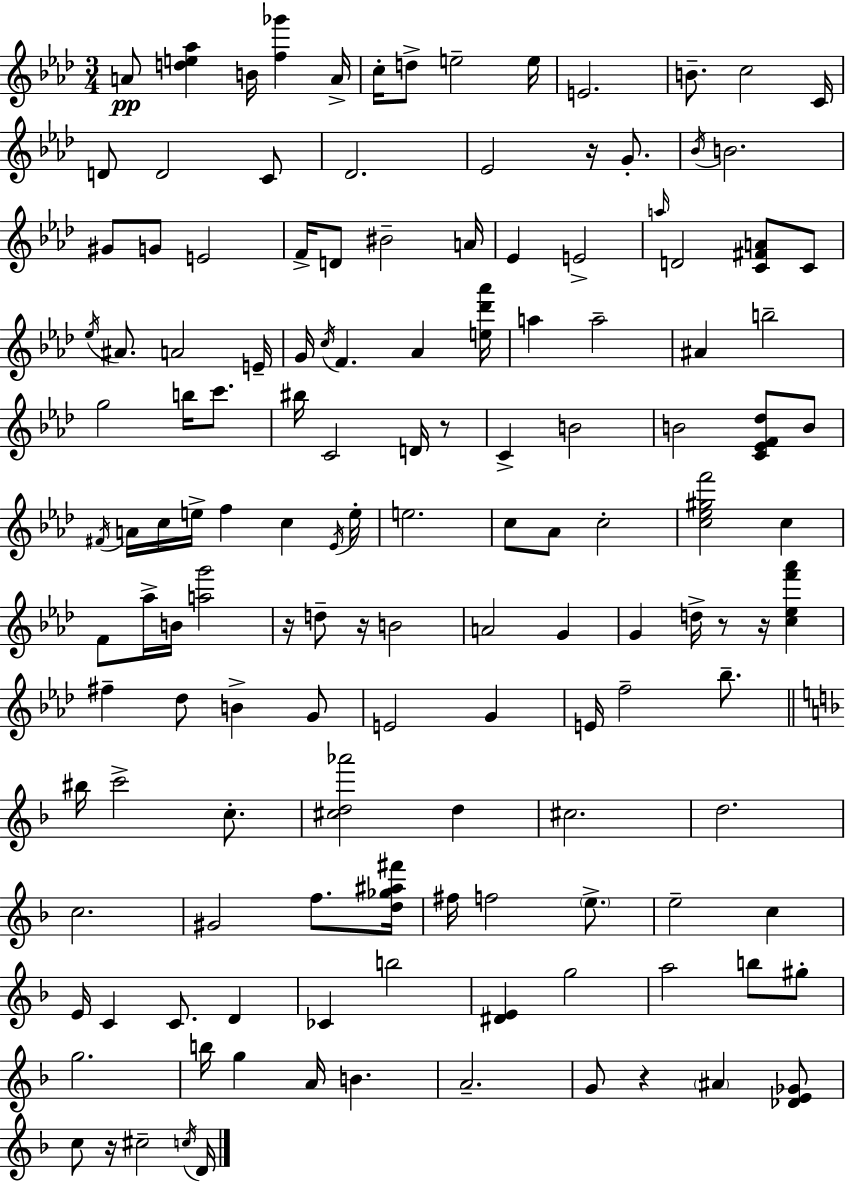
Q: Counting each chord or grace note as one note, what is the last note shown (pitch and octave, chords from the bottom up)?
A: D4